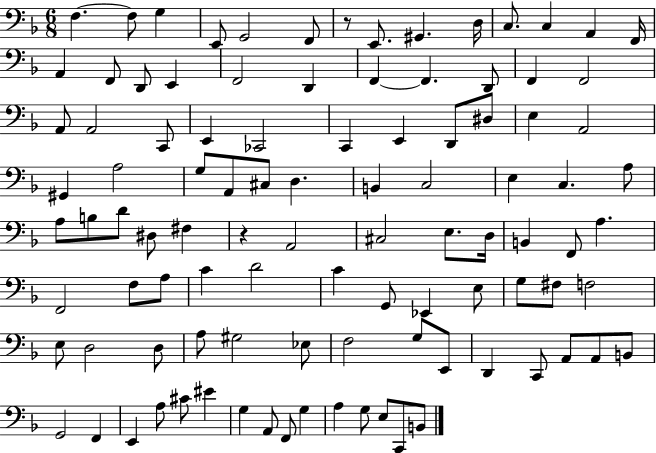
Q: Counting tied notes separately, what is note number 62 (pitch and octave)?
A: C4